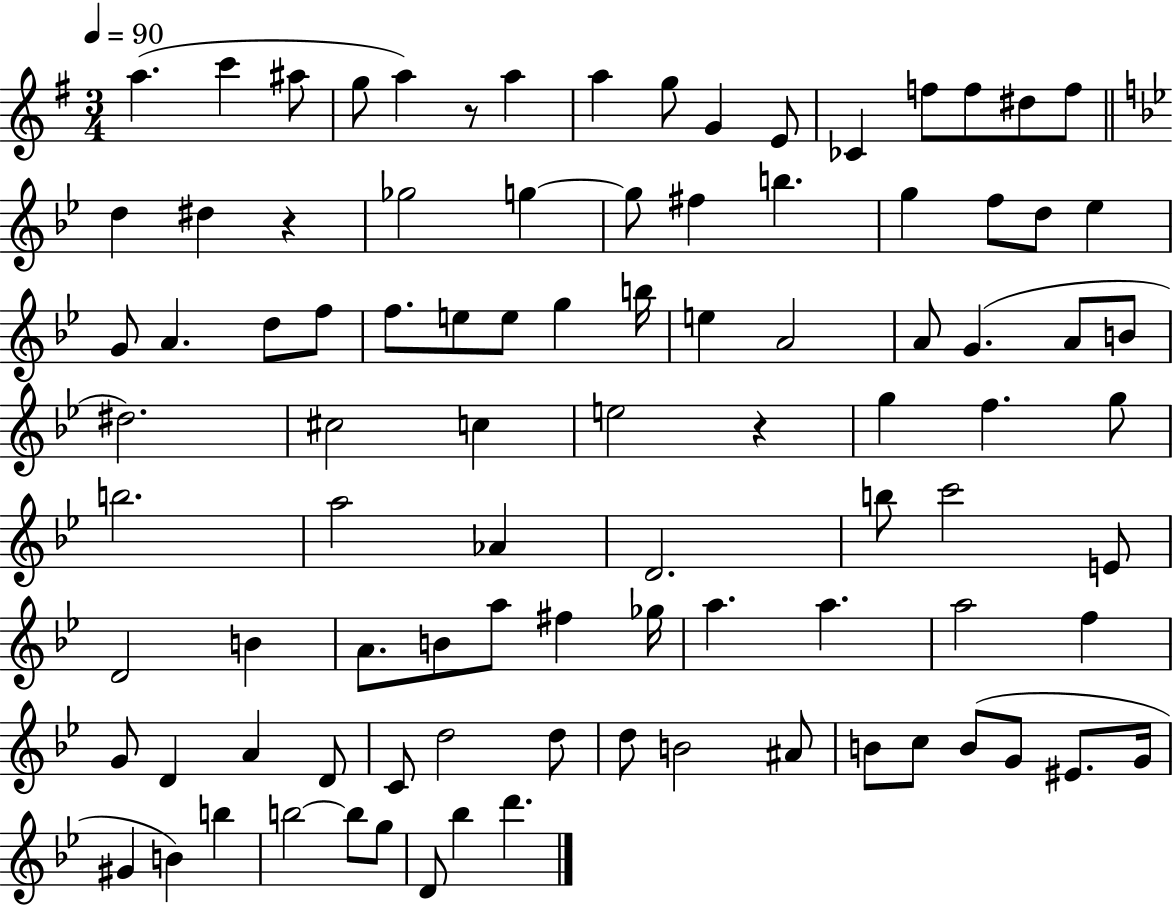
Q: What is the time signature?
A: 3/4